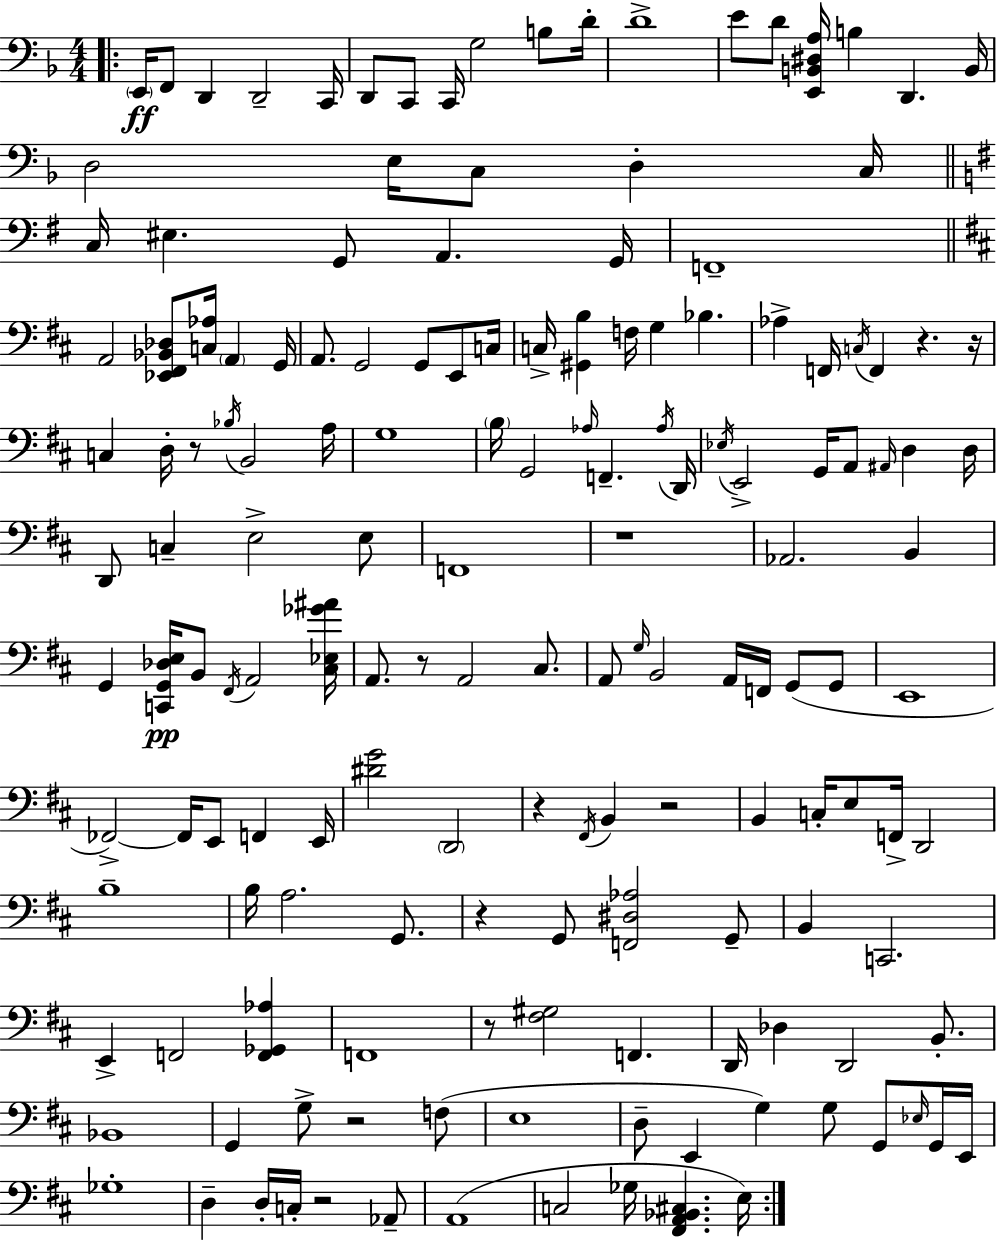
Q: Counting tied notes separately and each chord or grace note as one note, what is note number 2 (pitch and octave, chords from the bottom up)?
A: F2